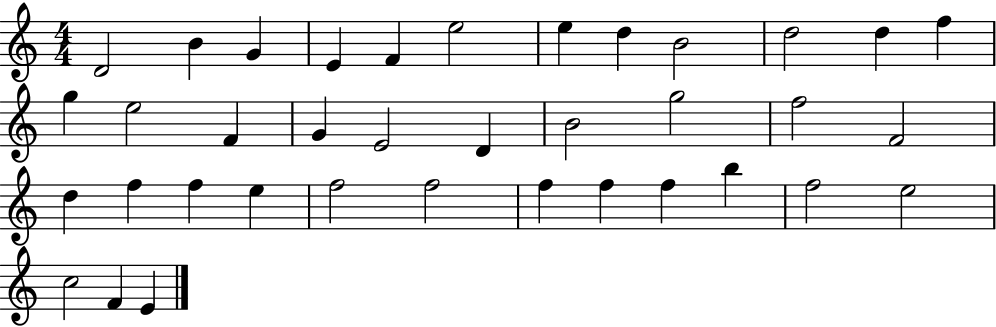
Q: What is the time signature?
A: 4/4